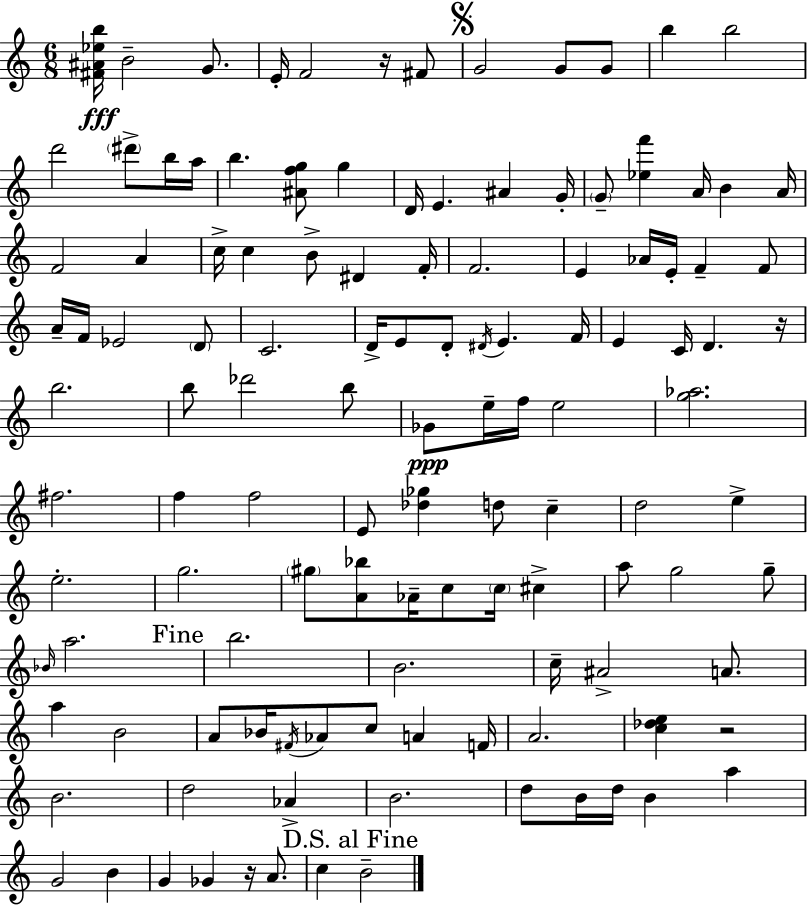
[F#4,A#4,Eb5,B5]/s B4/h G4/e. E4/s F4/h R/s F#4/e G4/h G4/e G4/e B5/q B5/h D6/h D#6/e B5/s A5/s B5/q. [A#4,F5,G5]/e G5/q D4/s E4/q. A#4/q G4/s G4/e [Eb5,F6]/q A4/s B4/q A4/s F4/h A4/q C5/s C5/q B4/e D#4/q F4/s F4/h. E4/q Ab4/s E4/s F4/q F4/e A4/s F4/s Eb4/h D4/e C4/h. D4/s E4/e D4/e {D#4/s} E4/q. F4/s E4/q C4/s D4/q. R/s B5/h. B5/e Db6/h B5/e Gb4/e E5/s F5/s E5/h [G5,Ab5]/h. F#5/h. F5/q F5/h E4/e [Db5,Gb5]/q D5/e C5/q D5/h E5/q E5/h. G5/h. G#5/e [A4,Bb5]/e Ab4/s C5/e C5/s C#5/q A5/e G5/h G5/e {Bb4/s} A5/h. B5/h. B4/h. C5/s A#4/h A4/e. A5/q B4/h A4/e Bb4/s {F#4/s} Ab4/e C5/e A4/q F4/s A4/h. [C5,Db5,E5]/q R/h B4/h. D5/h Ab4/q B4/h. D5/e B4/s D5/s B4/q A5/q G4/h B4/q G4/q Gb4/q R/s A4/e. C5/q B4/h